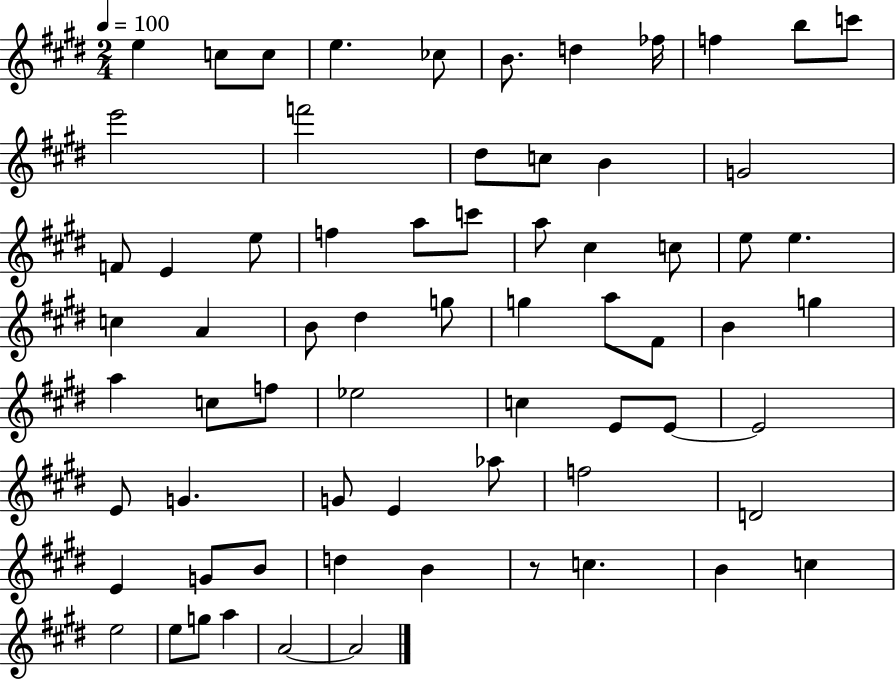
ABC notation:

X:1
T:
M:2/4
L:1/8
Q:1/4=100
K:E
e2 =c =c | e3 _c | B3/2 =d2 _f/2 | =f2 b =c' |
e'4 | =f'4 | d =c B2 | =G4 |
=F E2 e | =f2 a =c' | a c2 =c | e e3 |
=c2 A2 | B d2 =g | =g2 a F | B2 =g2 |
a2 =c =f | _e4 | =c2 E E- | E4 |
E =G3 | =G E2 _a | =f4 | =D4 |
E2 =G B | =d2 B2 | z =c3 | B2 =c2 |
e4 | e =g a2 | A4- | A4 |]